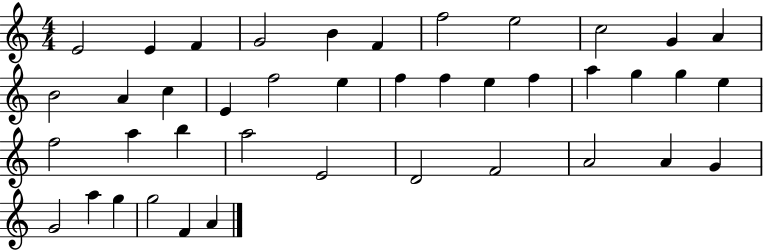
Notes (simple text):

E4/h E4/q F4/q G4/h B4/q F4/q F5/h E5/h C5/h G4/q A4/q B4/h A4/q C5/q E4/q F5/h E5/q F5/q F5/q E5/q F5/q A5/q G5/q G5/q E5/q F5/h A5/q B5/q A5/h E4/h D4/h F4/h A4/h A4/q G4/q G4/h A5/q G5/q G5/h F4/q A4/q